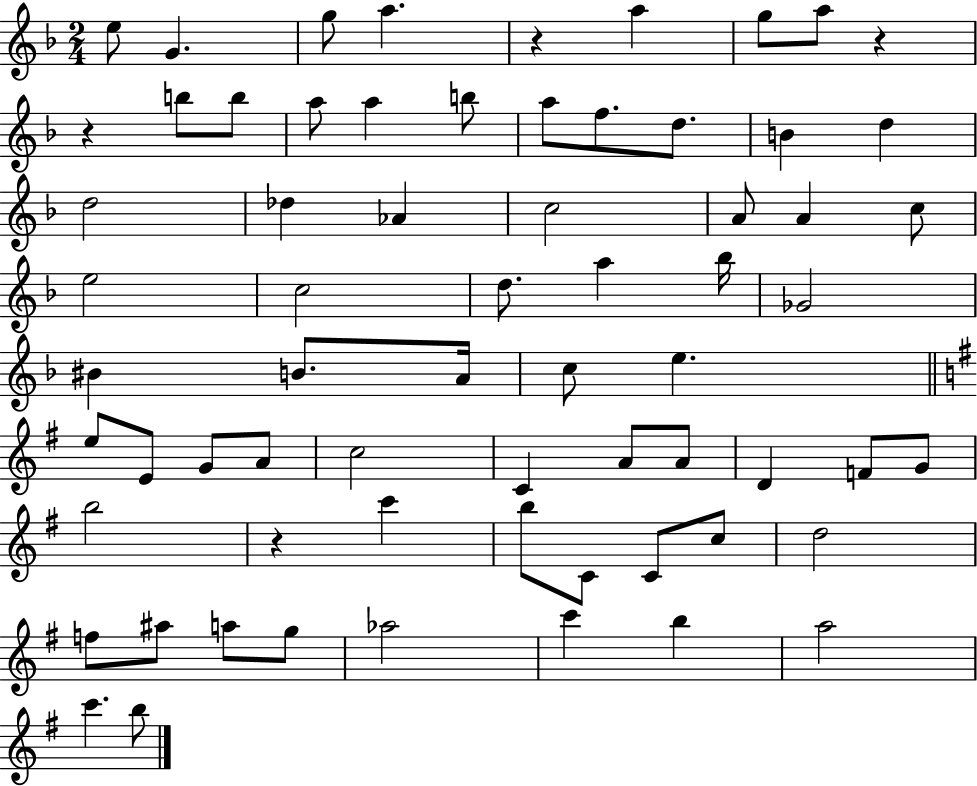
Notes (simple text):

E5/e G4/q. G5/e A5/q. R/q A5/q G5/e A5/e R/q R/q B5/e B5/e A5/e A5/q B5/e A5/e F5/e. D5/e. B4/q D5/q D5/h Db5/q Ab4/q C5/h A4/e A4/q C5/e E5/h C5/h D5/e. A5/q Bb5/s Gb4/h B#4/q B4/e. A4/s C5/e E5/q. E5/e E4/e G4/e A4/e C5/h C4/q A4/e A4/e D4/q F4/e G4/e B5/h R/q C6/q B5/e C4/e C4/e C5/e D5/h F5/e A#5/e A5/e G5/e Ab5/h C6/q B5/q A5/h C6/q. B5/e